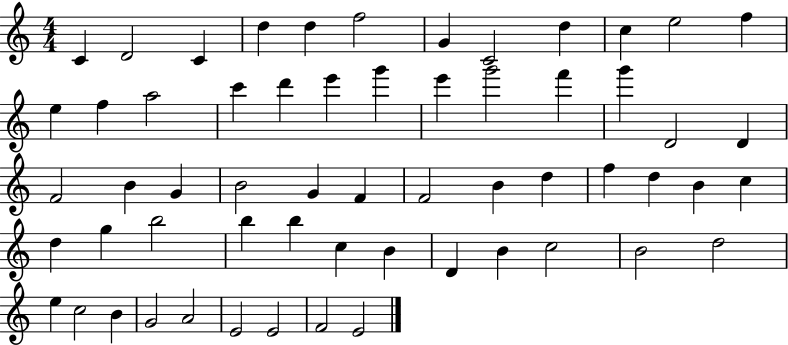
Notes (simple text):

C4/q D4/h C4/q D5/q D5/q F5/h G4/q C4/h D5/q C5/q E5/h F5/q E5/q F5/q A5/h C6/q D6/q E6/q G6/q E6/q G6/h F6/q G6/q D4/h D4/q F4/h B4/q G4/q B4/h G4/q F4/q F4/h B4/q D5/q F5/q D5/q B4/q C5/q D5/q G5/q B5/h B5/q B5/q C5/q B4/q D4/q B4/q C5/h B4/h D5/h E5/q C5/h B4/q G4/h A4/h E4/h E4/h F4/h E4/h